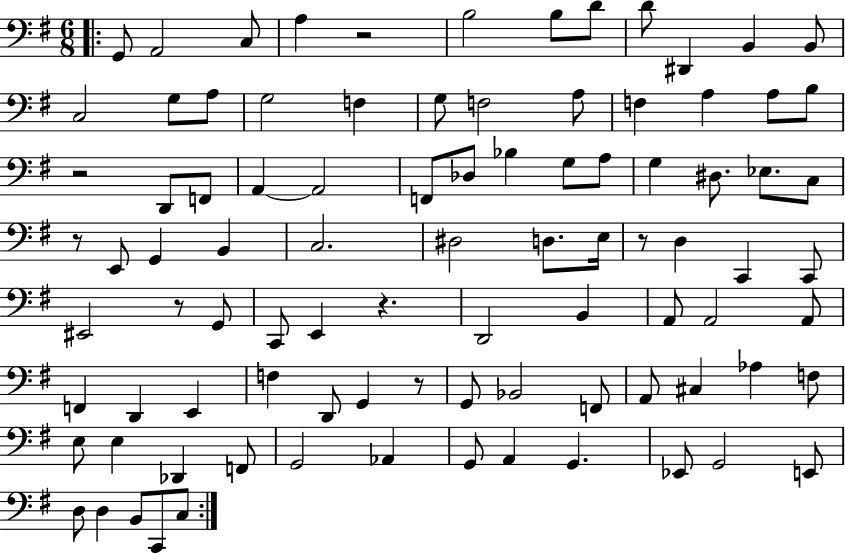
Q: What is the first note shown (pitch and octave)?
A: G2